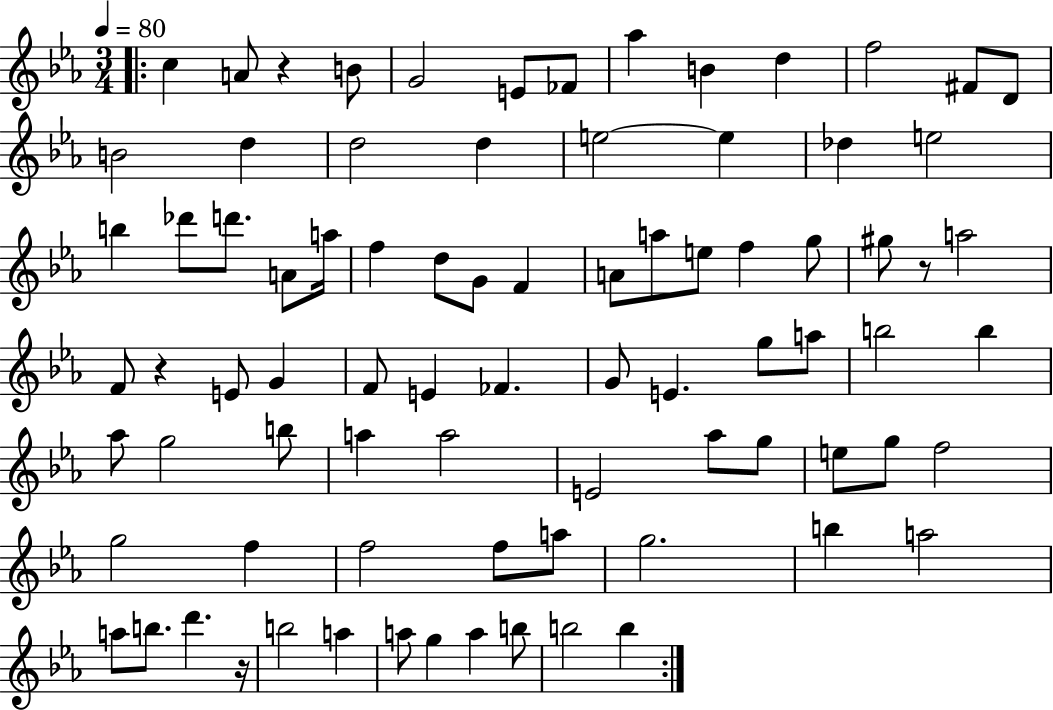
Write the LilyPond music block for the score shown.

{
  \clef treble
  \numericTimeSignature
  \time 3/4
  \key ees \major
  \tempo 4 = 80
  \repeat volta 2 { \bar ".|:" c''4 a'8 r4 b'8 | g'2 e'8 fes'8 | aes''4 b'4 d''4 | f''2 fis'8 d'8 | \break b'2 d''4 | d''2 d''4 | e''2~ e''4 | des''4 e''2 | \break b''4 des'''8 d'''8. a'8 a''16 | f''4 d''8 g'8 f'4 | a'8 a''8 e''8 f''4 g''8 | gis''8 r8 a''2 | \break f'8 r4 e'8 g'4 | f'8 e'4 fes'4. | g'8 e'4. g''8 a''8 | b''2 b''4 | \break aes''8 g''2 b''8 | a''4 a''2 | e'2 aes''8 g''8 | e''8 g''8 f''2 | \break g''2 f''4 | f''2 f''8 a''8 | g''2. | b''4 a''2 | \break a''8 b''8. d'''4. r16 | b''2 a''4 | a''8 g''4 a''4 b''8 | b''2 b''4 | \break }
}